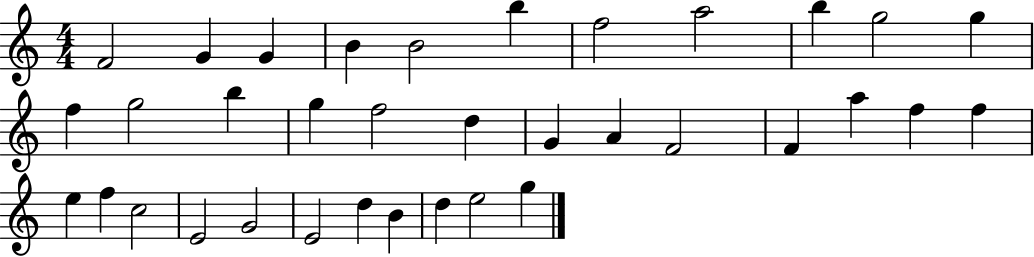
{
  \clef treble
  \numericTimeSignature
  \time 4/4
  \key c \major
  f'2 g'4 g'4 | b'4 b'2 b''4 | f''2 a''2 | b''4 g''2 g''4 | \break f''4 g''2 b''4 | g''4 f''2 d''4 | g'4 a'4 f'2 | f'4 a''4 f''4 f''4 | \break e''4 f''4 c''2 | e'2 g'2 | e'2 d''4 b'4 | d''4 e''2 g''4 | \break \bar "|."
}